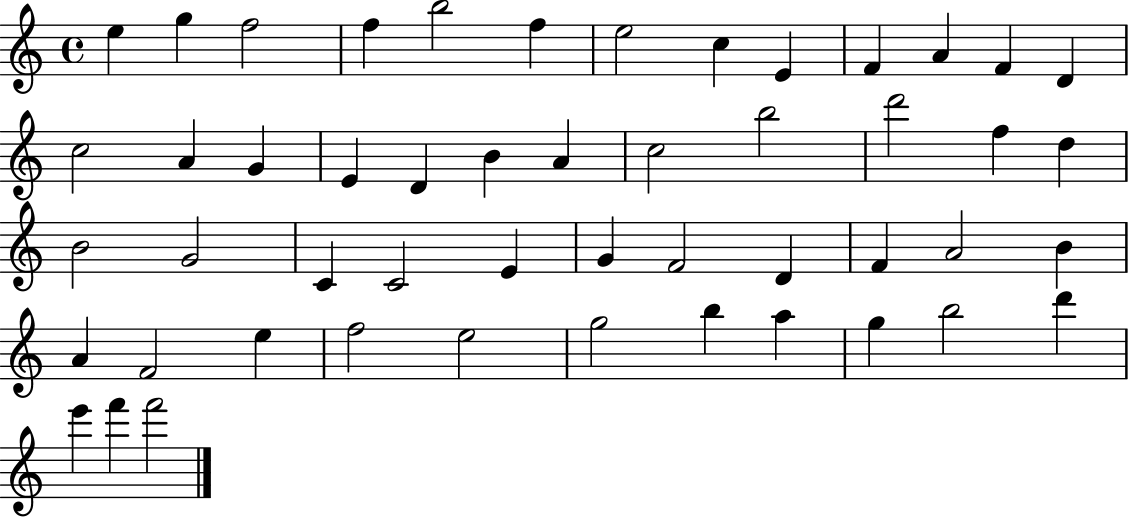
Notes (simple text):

E5/q G5/q F5/h F5/q B5/h F5/q E5/h C5/q E4/q F4/q A4/q F4/q D4/q C5/h A4/q G4/q E4/q D4/q B4/q A4/q C5/h B5/h D6/h F5/q D5/q B4/h G4/h C4/q C4/h E4/q G4/q F4/h D4/q F4/q A4/h B4/q A4/q F4/h E5/q F5/h E5/h G5/h B5/q A5/q G5/q B5/h D6/q E6/q F6/q F6/h